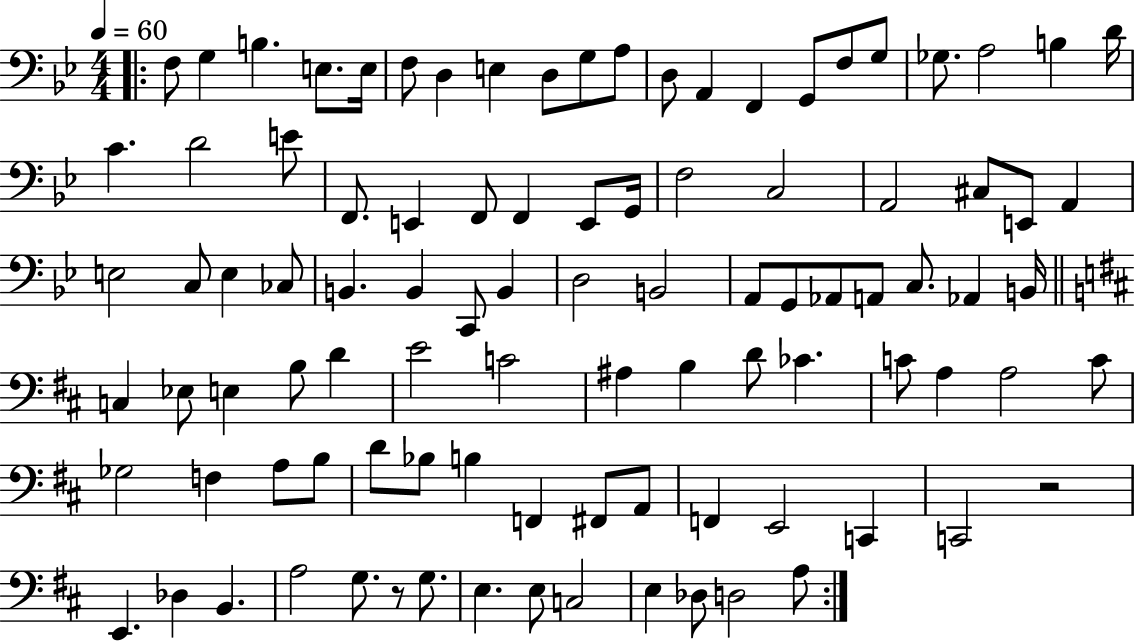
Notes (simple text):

F3/e G3/q B3/q. E3/e. E3/s F3/e D3/q E3/q D3/e G3/e A3/e D3/e A2/q F2/q G2/e F3/e G3/e Gb3/e. A3/h B3/q D4/s C4/q. D4/h E4/e F2/e. E2/q F2/e F2/q E2/e G2/s F3/h C3/h A2/h C#3/e E2/e A2/q E3/h C3/e E3/q Cb3/e B2/q. B2/q C2/e B2/q D3/h B2/h A2/e G2/e Ab2/e A2/e C3/e. Ab2/q B2/s C3/q Eb3/e E3/q B3/e D4/q E4/h C4/h A#3/q B3/q D4/e Cb4/q. C4/e A3/q A3/h C4/e Gb3/h F3/q A3/e B3/e D4/e Bb3/e B3/q F2/q F#2/e A2/e F2/q E2/h C2/q C2/h R/h E2/q. Db3/q B2/q. A3/h G3/e. R/e G3/e. E3/q. E3/e C3/h E3/q Db3/e D3/h A3/e